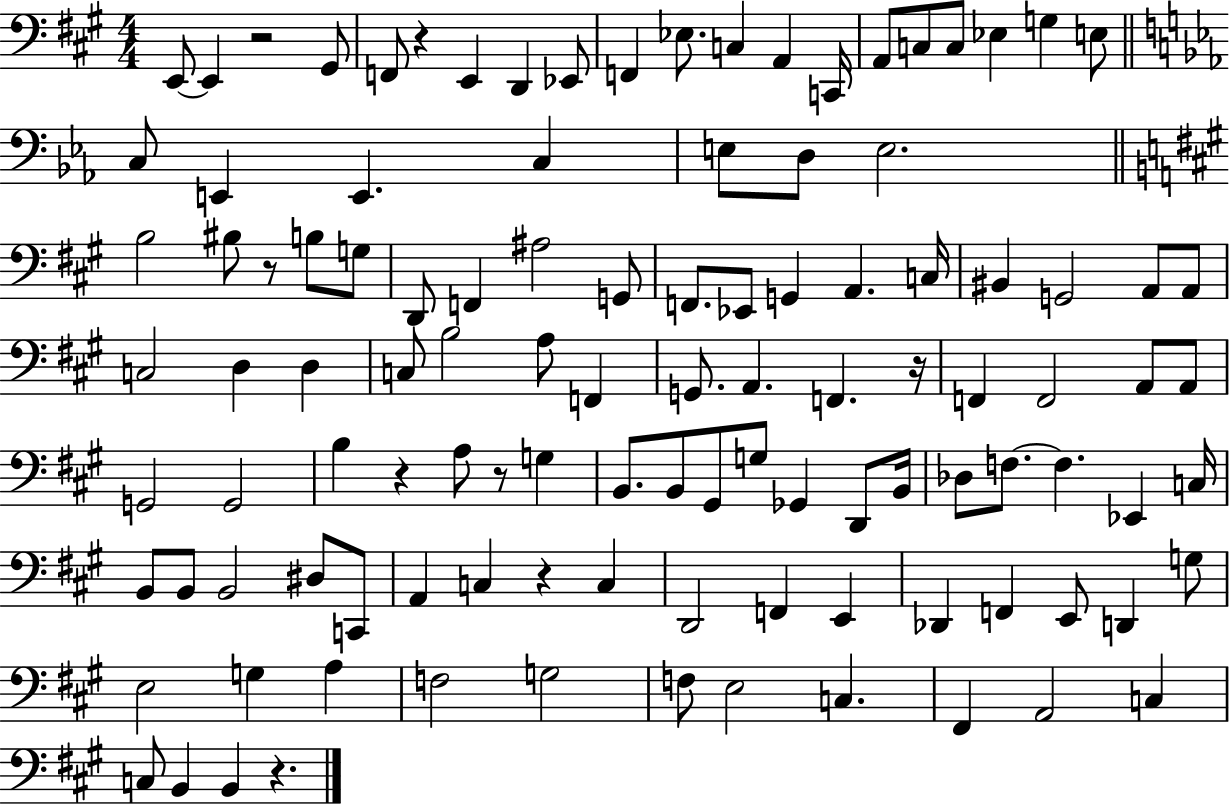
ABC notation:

X:1
T:
M:4/4
L:1/8
K:A clef=bass
E,,- E,,2 z4 G,, | =F,, z2 E,,2 D,,2 _E,, | =F,,2 _E,3/2 =C,2 A,,2 =C,,/2 | A,, =C, =C, _E,2 =G,2 =E, ||
K:Cm clef=bass
C, =E,,2 =E,,3 C,2 | =E, D, =E,6 ||
K:A clef=bass
B,4 ^B, z =B, =G, | D,, =F,,2 ^A,4 =G,, | =F,,3/2 _E,, =G,,2 A,,3 =C,/2 | ^B,,2 =G,,4 A,, A,, |
=C,4 D,2 D,2 | =C, B,4 A, =F,,2 | =G,,3/2 A,,3 =F,,3 z/2 | =F,,2 =F,,4 A,, A,, |
=G,,4 =G,,4 | B,2 z2 A, z =G,2 | B,,3/2 B,, G,, =G, _G,,2 D,, B,,/2 | _D, =F,3/2- =F,3 _E,,2 =C,/2 |
B,, B,, B,,4 ^D, =C,, | A,,2 =C,2 z2 =C,2 | D,,4 =F,,2 E,,2 | _D,,2 =F,,2 E,, =D,,2 =G, |
E,4 =G,2 A,2 | =F,4 =G,4 | =F, E,4 =C,3 | F,,2 A,,4 =C,2 |
=C, B,,2 B,,2 z3 |]